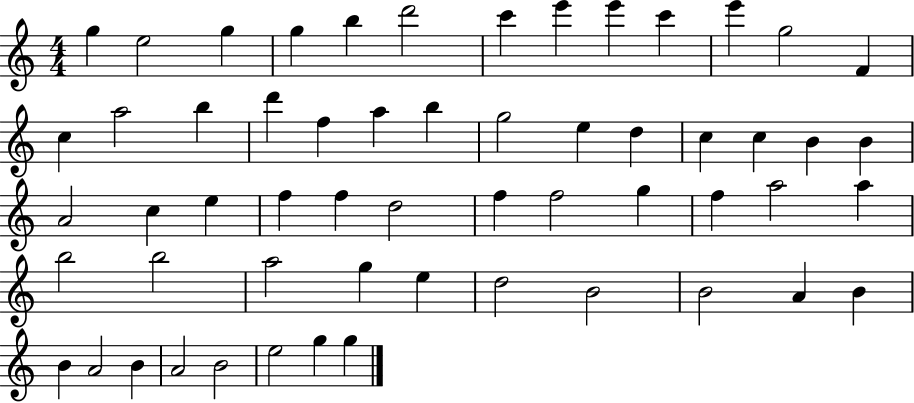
{
  \clef treble
  \numericTimeSignature
  \time 4/4
  \key c \major
  g''4 e''2 g''4 | g''4 b''4 d'''2 | c'''4 e'''4 e'''4 c'''4 | e'''4 g''2 f'4 | \break c''4 a''2 b''4 | d'''4 f''4 a''4 b''4 | g''2 e''4 d''4 | c''4 c''4 b'4 b'4 | \break a'2 c''4 e''4 | f''4 f''4 d''2 | f''4 f''2 g''4 | f''4 a''2 a''4 | \break b''2 b''2 | a''2 g''4 e''4 | d''2 b'2 | b'2 a'4 b'4 | \break b'4 a'2 b'4 | a'2 b'2 | e''2 g''4 g''4 | \bar "|."
}